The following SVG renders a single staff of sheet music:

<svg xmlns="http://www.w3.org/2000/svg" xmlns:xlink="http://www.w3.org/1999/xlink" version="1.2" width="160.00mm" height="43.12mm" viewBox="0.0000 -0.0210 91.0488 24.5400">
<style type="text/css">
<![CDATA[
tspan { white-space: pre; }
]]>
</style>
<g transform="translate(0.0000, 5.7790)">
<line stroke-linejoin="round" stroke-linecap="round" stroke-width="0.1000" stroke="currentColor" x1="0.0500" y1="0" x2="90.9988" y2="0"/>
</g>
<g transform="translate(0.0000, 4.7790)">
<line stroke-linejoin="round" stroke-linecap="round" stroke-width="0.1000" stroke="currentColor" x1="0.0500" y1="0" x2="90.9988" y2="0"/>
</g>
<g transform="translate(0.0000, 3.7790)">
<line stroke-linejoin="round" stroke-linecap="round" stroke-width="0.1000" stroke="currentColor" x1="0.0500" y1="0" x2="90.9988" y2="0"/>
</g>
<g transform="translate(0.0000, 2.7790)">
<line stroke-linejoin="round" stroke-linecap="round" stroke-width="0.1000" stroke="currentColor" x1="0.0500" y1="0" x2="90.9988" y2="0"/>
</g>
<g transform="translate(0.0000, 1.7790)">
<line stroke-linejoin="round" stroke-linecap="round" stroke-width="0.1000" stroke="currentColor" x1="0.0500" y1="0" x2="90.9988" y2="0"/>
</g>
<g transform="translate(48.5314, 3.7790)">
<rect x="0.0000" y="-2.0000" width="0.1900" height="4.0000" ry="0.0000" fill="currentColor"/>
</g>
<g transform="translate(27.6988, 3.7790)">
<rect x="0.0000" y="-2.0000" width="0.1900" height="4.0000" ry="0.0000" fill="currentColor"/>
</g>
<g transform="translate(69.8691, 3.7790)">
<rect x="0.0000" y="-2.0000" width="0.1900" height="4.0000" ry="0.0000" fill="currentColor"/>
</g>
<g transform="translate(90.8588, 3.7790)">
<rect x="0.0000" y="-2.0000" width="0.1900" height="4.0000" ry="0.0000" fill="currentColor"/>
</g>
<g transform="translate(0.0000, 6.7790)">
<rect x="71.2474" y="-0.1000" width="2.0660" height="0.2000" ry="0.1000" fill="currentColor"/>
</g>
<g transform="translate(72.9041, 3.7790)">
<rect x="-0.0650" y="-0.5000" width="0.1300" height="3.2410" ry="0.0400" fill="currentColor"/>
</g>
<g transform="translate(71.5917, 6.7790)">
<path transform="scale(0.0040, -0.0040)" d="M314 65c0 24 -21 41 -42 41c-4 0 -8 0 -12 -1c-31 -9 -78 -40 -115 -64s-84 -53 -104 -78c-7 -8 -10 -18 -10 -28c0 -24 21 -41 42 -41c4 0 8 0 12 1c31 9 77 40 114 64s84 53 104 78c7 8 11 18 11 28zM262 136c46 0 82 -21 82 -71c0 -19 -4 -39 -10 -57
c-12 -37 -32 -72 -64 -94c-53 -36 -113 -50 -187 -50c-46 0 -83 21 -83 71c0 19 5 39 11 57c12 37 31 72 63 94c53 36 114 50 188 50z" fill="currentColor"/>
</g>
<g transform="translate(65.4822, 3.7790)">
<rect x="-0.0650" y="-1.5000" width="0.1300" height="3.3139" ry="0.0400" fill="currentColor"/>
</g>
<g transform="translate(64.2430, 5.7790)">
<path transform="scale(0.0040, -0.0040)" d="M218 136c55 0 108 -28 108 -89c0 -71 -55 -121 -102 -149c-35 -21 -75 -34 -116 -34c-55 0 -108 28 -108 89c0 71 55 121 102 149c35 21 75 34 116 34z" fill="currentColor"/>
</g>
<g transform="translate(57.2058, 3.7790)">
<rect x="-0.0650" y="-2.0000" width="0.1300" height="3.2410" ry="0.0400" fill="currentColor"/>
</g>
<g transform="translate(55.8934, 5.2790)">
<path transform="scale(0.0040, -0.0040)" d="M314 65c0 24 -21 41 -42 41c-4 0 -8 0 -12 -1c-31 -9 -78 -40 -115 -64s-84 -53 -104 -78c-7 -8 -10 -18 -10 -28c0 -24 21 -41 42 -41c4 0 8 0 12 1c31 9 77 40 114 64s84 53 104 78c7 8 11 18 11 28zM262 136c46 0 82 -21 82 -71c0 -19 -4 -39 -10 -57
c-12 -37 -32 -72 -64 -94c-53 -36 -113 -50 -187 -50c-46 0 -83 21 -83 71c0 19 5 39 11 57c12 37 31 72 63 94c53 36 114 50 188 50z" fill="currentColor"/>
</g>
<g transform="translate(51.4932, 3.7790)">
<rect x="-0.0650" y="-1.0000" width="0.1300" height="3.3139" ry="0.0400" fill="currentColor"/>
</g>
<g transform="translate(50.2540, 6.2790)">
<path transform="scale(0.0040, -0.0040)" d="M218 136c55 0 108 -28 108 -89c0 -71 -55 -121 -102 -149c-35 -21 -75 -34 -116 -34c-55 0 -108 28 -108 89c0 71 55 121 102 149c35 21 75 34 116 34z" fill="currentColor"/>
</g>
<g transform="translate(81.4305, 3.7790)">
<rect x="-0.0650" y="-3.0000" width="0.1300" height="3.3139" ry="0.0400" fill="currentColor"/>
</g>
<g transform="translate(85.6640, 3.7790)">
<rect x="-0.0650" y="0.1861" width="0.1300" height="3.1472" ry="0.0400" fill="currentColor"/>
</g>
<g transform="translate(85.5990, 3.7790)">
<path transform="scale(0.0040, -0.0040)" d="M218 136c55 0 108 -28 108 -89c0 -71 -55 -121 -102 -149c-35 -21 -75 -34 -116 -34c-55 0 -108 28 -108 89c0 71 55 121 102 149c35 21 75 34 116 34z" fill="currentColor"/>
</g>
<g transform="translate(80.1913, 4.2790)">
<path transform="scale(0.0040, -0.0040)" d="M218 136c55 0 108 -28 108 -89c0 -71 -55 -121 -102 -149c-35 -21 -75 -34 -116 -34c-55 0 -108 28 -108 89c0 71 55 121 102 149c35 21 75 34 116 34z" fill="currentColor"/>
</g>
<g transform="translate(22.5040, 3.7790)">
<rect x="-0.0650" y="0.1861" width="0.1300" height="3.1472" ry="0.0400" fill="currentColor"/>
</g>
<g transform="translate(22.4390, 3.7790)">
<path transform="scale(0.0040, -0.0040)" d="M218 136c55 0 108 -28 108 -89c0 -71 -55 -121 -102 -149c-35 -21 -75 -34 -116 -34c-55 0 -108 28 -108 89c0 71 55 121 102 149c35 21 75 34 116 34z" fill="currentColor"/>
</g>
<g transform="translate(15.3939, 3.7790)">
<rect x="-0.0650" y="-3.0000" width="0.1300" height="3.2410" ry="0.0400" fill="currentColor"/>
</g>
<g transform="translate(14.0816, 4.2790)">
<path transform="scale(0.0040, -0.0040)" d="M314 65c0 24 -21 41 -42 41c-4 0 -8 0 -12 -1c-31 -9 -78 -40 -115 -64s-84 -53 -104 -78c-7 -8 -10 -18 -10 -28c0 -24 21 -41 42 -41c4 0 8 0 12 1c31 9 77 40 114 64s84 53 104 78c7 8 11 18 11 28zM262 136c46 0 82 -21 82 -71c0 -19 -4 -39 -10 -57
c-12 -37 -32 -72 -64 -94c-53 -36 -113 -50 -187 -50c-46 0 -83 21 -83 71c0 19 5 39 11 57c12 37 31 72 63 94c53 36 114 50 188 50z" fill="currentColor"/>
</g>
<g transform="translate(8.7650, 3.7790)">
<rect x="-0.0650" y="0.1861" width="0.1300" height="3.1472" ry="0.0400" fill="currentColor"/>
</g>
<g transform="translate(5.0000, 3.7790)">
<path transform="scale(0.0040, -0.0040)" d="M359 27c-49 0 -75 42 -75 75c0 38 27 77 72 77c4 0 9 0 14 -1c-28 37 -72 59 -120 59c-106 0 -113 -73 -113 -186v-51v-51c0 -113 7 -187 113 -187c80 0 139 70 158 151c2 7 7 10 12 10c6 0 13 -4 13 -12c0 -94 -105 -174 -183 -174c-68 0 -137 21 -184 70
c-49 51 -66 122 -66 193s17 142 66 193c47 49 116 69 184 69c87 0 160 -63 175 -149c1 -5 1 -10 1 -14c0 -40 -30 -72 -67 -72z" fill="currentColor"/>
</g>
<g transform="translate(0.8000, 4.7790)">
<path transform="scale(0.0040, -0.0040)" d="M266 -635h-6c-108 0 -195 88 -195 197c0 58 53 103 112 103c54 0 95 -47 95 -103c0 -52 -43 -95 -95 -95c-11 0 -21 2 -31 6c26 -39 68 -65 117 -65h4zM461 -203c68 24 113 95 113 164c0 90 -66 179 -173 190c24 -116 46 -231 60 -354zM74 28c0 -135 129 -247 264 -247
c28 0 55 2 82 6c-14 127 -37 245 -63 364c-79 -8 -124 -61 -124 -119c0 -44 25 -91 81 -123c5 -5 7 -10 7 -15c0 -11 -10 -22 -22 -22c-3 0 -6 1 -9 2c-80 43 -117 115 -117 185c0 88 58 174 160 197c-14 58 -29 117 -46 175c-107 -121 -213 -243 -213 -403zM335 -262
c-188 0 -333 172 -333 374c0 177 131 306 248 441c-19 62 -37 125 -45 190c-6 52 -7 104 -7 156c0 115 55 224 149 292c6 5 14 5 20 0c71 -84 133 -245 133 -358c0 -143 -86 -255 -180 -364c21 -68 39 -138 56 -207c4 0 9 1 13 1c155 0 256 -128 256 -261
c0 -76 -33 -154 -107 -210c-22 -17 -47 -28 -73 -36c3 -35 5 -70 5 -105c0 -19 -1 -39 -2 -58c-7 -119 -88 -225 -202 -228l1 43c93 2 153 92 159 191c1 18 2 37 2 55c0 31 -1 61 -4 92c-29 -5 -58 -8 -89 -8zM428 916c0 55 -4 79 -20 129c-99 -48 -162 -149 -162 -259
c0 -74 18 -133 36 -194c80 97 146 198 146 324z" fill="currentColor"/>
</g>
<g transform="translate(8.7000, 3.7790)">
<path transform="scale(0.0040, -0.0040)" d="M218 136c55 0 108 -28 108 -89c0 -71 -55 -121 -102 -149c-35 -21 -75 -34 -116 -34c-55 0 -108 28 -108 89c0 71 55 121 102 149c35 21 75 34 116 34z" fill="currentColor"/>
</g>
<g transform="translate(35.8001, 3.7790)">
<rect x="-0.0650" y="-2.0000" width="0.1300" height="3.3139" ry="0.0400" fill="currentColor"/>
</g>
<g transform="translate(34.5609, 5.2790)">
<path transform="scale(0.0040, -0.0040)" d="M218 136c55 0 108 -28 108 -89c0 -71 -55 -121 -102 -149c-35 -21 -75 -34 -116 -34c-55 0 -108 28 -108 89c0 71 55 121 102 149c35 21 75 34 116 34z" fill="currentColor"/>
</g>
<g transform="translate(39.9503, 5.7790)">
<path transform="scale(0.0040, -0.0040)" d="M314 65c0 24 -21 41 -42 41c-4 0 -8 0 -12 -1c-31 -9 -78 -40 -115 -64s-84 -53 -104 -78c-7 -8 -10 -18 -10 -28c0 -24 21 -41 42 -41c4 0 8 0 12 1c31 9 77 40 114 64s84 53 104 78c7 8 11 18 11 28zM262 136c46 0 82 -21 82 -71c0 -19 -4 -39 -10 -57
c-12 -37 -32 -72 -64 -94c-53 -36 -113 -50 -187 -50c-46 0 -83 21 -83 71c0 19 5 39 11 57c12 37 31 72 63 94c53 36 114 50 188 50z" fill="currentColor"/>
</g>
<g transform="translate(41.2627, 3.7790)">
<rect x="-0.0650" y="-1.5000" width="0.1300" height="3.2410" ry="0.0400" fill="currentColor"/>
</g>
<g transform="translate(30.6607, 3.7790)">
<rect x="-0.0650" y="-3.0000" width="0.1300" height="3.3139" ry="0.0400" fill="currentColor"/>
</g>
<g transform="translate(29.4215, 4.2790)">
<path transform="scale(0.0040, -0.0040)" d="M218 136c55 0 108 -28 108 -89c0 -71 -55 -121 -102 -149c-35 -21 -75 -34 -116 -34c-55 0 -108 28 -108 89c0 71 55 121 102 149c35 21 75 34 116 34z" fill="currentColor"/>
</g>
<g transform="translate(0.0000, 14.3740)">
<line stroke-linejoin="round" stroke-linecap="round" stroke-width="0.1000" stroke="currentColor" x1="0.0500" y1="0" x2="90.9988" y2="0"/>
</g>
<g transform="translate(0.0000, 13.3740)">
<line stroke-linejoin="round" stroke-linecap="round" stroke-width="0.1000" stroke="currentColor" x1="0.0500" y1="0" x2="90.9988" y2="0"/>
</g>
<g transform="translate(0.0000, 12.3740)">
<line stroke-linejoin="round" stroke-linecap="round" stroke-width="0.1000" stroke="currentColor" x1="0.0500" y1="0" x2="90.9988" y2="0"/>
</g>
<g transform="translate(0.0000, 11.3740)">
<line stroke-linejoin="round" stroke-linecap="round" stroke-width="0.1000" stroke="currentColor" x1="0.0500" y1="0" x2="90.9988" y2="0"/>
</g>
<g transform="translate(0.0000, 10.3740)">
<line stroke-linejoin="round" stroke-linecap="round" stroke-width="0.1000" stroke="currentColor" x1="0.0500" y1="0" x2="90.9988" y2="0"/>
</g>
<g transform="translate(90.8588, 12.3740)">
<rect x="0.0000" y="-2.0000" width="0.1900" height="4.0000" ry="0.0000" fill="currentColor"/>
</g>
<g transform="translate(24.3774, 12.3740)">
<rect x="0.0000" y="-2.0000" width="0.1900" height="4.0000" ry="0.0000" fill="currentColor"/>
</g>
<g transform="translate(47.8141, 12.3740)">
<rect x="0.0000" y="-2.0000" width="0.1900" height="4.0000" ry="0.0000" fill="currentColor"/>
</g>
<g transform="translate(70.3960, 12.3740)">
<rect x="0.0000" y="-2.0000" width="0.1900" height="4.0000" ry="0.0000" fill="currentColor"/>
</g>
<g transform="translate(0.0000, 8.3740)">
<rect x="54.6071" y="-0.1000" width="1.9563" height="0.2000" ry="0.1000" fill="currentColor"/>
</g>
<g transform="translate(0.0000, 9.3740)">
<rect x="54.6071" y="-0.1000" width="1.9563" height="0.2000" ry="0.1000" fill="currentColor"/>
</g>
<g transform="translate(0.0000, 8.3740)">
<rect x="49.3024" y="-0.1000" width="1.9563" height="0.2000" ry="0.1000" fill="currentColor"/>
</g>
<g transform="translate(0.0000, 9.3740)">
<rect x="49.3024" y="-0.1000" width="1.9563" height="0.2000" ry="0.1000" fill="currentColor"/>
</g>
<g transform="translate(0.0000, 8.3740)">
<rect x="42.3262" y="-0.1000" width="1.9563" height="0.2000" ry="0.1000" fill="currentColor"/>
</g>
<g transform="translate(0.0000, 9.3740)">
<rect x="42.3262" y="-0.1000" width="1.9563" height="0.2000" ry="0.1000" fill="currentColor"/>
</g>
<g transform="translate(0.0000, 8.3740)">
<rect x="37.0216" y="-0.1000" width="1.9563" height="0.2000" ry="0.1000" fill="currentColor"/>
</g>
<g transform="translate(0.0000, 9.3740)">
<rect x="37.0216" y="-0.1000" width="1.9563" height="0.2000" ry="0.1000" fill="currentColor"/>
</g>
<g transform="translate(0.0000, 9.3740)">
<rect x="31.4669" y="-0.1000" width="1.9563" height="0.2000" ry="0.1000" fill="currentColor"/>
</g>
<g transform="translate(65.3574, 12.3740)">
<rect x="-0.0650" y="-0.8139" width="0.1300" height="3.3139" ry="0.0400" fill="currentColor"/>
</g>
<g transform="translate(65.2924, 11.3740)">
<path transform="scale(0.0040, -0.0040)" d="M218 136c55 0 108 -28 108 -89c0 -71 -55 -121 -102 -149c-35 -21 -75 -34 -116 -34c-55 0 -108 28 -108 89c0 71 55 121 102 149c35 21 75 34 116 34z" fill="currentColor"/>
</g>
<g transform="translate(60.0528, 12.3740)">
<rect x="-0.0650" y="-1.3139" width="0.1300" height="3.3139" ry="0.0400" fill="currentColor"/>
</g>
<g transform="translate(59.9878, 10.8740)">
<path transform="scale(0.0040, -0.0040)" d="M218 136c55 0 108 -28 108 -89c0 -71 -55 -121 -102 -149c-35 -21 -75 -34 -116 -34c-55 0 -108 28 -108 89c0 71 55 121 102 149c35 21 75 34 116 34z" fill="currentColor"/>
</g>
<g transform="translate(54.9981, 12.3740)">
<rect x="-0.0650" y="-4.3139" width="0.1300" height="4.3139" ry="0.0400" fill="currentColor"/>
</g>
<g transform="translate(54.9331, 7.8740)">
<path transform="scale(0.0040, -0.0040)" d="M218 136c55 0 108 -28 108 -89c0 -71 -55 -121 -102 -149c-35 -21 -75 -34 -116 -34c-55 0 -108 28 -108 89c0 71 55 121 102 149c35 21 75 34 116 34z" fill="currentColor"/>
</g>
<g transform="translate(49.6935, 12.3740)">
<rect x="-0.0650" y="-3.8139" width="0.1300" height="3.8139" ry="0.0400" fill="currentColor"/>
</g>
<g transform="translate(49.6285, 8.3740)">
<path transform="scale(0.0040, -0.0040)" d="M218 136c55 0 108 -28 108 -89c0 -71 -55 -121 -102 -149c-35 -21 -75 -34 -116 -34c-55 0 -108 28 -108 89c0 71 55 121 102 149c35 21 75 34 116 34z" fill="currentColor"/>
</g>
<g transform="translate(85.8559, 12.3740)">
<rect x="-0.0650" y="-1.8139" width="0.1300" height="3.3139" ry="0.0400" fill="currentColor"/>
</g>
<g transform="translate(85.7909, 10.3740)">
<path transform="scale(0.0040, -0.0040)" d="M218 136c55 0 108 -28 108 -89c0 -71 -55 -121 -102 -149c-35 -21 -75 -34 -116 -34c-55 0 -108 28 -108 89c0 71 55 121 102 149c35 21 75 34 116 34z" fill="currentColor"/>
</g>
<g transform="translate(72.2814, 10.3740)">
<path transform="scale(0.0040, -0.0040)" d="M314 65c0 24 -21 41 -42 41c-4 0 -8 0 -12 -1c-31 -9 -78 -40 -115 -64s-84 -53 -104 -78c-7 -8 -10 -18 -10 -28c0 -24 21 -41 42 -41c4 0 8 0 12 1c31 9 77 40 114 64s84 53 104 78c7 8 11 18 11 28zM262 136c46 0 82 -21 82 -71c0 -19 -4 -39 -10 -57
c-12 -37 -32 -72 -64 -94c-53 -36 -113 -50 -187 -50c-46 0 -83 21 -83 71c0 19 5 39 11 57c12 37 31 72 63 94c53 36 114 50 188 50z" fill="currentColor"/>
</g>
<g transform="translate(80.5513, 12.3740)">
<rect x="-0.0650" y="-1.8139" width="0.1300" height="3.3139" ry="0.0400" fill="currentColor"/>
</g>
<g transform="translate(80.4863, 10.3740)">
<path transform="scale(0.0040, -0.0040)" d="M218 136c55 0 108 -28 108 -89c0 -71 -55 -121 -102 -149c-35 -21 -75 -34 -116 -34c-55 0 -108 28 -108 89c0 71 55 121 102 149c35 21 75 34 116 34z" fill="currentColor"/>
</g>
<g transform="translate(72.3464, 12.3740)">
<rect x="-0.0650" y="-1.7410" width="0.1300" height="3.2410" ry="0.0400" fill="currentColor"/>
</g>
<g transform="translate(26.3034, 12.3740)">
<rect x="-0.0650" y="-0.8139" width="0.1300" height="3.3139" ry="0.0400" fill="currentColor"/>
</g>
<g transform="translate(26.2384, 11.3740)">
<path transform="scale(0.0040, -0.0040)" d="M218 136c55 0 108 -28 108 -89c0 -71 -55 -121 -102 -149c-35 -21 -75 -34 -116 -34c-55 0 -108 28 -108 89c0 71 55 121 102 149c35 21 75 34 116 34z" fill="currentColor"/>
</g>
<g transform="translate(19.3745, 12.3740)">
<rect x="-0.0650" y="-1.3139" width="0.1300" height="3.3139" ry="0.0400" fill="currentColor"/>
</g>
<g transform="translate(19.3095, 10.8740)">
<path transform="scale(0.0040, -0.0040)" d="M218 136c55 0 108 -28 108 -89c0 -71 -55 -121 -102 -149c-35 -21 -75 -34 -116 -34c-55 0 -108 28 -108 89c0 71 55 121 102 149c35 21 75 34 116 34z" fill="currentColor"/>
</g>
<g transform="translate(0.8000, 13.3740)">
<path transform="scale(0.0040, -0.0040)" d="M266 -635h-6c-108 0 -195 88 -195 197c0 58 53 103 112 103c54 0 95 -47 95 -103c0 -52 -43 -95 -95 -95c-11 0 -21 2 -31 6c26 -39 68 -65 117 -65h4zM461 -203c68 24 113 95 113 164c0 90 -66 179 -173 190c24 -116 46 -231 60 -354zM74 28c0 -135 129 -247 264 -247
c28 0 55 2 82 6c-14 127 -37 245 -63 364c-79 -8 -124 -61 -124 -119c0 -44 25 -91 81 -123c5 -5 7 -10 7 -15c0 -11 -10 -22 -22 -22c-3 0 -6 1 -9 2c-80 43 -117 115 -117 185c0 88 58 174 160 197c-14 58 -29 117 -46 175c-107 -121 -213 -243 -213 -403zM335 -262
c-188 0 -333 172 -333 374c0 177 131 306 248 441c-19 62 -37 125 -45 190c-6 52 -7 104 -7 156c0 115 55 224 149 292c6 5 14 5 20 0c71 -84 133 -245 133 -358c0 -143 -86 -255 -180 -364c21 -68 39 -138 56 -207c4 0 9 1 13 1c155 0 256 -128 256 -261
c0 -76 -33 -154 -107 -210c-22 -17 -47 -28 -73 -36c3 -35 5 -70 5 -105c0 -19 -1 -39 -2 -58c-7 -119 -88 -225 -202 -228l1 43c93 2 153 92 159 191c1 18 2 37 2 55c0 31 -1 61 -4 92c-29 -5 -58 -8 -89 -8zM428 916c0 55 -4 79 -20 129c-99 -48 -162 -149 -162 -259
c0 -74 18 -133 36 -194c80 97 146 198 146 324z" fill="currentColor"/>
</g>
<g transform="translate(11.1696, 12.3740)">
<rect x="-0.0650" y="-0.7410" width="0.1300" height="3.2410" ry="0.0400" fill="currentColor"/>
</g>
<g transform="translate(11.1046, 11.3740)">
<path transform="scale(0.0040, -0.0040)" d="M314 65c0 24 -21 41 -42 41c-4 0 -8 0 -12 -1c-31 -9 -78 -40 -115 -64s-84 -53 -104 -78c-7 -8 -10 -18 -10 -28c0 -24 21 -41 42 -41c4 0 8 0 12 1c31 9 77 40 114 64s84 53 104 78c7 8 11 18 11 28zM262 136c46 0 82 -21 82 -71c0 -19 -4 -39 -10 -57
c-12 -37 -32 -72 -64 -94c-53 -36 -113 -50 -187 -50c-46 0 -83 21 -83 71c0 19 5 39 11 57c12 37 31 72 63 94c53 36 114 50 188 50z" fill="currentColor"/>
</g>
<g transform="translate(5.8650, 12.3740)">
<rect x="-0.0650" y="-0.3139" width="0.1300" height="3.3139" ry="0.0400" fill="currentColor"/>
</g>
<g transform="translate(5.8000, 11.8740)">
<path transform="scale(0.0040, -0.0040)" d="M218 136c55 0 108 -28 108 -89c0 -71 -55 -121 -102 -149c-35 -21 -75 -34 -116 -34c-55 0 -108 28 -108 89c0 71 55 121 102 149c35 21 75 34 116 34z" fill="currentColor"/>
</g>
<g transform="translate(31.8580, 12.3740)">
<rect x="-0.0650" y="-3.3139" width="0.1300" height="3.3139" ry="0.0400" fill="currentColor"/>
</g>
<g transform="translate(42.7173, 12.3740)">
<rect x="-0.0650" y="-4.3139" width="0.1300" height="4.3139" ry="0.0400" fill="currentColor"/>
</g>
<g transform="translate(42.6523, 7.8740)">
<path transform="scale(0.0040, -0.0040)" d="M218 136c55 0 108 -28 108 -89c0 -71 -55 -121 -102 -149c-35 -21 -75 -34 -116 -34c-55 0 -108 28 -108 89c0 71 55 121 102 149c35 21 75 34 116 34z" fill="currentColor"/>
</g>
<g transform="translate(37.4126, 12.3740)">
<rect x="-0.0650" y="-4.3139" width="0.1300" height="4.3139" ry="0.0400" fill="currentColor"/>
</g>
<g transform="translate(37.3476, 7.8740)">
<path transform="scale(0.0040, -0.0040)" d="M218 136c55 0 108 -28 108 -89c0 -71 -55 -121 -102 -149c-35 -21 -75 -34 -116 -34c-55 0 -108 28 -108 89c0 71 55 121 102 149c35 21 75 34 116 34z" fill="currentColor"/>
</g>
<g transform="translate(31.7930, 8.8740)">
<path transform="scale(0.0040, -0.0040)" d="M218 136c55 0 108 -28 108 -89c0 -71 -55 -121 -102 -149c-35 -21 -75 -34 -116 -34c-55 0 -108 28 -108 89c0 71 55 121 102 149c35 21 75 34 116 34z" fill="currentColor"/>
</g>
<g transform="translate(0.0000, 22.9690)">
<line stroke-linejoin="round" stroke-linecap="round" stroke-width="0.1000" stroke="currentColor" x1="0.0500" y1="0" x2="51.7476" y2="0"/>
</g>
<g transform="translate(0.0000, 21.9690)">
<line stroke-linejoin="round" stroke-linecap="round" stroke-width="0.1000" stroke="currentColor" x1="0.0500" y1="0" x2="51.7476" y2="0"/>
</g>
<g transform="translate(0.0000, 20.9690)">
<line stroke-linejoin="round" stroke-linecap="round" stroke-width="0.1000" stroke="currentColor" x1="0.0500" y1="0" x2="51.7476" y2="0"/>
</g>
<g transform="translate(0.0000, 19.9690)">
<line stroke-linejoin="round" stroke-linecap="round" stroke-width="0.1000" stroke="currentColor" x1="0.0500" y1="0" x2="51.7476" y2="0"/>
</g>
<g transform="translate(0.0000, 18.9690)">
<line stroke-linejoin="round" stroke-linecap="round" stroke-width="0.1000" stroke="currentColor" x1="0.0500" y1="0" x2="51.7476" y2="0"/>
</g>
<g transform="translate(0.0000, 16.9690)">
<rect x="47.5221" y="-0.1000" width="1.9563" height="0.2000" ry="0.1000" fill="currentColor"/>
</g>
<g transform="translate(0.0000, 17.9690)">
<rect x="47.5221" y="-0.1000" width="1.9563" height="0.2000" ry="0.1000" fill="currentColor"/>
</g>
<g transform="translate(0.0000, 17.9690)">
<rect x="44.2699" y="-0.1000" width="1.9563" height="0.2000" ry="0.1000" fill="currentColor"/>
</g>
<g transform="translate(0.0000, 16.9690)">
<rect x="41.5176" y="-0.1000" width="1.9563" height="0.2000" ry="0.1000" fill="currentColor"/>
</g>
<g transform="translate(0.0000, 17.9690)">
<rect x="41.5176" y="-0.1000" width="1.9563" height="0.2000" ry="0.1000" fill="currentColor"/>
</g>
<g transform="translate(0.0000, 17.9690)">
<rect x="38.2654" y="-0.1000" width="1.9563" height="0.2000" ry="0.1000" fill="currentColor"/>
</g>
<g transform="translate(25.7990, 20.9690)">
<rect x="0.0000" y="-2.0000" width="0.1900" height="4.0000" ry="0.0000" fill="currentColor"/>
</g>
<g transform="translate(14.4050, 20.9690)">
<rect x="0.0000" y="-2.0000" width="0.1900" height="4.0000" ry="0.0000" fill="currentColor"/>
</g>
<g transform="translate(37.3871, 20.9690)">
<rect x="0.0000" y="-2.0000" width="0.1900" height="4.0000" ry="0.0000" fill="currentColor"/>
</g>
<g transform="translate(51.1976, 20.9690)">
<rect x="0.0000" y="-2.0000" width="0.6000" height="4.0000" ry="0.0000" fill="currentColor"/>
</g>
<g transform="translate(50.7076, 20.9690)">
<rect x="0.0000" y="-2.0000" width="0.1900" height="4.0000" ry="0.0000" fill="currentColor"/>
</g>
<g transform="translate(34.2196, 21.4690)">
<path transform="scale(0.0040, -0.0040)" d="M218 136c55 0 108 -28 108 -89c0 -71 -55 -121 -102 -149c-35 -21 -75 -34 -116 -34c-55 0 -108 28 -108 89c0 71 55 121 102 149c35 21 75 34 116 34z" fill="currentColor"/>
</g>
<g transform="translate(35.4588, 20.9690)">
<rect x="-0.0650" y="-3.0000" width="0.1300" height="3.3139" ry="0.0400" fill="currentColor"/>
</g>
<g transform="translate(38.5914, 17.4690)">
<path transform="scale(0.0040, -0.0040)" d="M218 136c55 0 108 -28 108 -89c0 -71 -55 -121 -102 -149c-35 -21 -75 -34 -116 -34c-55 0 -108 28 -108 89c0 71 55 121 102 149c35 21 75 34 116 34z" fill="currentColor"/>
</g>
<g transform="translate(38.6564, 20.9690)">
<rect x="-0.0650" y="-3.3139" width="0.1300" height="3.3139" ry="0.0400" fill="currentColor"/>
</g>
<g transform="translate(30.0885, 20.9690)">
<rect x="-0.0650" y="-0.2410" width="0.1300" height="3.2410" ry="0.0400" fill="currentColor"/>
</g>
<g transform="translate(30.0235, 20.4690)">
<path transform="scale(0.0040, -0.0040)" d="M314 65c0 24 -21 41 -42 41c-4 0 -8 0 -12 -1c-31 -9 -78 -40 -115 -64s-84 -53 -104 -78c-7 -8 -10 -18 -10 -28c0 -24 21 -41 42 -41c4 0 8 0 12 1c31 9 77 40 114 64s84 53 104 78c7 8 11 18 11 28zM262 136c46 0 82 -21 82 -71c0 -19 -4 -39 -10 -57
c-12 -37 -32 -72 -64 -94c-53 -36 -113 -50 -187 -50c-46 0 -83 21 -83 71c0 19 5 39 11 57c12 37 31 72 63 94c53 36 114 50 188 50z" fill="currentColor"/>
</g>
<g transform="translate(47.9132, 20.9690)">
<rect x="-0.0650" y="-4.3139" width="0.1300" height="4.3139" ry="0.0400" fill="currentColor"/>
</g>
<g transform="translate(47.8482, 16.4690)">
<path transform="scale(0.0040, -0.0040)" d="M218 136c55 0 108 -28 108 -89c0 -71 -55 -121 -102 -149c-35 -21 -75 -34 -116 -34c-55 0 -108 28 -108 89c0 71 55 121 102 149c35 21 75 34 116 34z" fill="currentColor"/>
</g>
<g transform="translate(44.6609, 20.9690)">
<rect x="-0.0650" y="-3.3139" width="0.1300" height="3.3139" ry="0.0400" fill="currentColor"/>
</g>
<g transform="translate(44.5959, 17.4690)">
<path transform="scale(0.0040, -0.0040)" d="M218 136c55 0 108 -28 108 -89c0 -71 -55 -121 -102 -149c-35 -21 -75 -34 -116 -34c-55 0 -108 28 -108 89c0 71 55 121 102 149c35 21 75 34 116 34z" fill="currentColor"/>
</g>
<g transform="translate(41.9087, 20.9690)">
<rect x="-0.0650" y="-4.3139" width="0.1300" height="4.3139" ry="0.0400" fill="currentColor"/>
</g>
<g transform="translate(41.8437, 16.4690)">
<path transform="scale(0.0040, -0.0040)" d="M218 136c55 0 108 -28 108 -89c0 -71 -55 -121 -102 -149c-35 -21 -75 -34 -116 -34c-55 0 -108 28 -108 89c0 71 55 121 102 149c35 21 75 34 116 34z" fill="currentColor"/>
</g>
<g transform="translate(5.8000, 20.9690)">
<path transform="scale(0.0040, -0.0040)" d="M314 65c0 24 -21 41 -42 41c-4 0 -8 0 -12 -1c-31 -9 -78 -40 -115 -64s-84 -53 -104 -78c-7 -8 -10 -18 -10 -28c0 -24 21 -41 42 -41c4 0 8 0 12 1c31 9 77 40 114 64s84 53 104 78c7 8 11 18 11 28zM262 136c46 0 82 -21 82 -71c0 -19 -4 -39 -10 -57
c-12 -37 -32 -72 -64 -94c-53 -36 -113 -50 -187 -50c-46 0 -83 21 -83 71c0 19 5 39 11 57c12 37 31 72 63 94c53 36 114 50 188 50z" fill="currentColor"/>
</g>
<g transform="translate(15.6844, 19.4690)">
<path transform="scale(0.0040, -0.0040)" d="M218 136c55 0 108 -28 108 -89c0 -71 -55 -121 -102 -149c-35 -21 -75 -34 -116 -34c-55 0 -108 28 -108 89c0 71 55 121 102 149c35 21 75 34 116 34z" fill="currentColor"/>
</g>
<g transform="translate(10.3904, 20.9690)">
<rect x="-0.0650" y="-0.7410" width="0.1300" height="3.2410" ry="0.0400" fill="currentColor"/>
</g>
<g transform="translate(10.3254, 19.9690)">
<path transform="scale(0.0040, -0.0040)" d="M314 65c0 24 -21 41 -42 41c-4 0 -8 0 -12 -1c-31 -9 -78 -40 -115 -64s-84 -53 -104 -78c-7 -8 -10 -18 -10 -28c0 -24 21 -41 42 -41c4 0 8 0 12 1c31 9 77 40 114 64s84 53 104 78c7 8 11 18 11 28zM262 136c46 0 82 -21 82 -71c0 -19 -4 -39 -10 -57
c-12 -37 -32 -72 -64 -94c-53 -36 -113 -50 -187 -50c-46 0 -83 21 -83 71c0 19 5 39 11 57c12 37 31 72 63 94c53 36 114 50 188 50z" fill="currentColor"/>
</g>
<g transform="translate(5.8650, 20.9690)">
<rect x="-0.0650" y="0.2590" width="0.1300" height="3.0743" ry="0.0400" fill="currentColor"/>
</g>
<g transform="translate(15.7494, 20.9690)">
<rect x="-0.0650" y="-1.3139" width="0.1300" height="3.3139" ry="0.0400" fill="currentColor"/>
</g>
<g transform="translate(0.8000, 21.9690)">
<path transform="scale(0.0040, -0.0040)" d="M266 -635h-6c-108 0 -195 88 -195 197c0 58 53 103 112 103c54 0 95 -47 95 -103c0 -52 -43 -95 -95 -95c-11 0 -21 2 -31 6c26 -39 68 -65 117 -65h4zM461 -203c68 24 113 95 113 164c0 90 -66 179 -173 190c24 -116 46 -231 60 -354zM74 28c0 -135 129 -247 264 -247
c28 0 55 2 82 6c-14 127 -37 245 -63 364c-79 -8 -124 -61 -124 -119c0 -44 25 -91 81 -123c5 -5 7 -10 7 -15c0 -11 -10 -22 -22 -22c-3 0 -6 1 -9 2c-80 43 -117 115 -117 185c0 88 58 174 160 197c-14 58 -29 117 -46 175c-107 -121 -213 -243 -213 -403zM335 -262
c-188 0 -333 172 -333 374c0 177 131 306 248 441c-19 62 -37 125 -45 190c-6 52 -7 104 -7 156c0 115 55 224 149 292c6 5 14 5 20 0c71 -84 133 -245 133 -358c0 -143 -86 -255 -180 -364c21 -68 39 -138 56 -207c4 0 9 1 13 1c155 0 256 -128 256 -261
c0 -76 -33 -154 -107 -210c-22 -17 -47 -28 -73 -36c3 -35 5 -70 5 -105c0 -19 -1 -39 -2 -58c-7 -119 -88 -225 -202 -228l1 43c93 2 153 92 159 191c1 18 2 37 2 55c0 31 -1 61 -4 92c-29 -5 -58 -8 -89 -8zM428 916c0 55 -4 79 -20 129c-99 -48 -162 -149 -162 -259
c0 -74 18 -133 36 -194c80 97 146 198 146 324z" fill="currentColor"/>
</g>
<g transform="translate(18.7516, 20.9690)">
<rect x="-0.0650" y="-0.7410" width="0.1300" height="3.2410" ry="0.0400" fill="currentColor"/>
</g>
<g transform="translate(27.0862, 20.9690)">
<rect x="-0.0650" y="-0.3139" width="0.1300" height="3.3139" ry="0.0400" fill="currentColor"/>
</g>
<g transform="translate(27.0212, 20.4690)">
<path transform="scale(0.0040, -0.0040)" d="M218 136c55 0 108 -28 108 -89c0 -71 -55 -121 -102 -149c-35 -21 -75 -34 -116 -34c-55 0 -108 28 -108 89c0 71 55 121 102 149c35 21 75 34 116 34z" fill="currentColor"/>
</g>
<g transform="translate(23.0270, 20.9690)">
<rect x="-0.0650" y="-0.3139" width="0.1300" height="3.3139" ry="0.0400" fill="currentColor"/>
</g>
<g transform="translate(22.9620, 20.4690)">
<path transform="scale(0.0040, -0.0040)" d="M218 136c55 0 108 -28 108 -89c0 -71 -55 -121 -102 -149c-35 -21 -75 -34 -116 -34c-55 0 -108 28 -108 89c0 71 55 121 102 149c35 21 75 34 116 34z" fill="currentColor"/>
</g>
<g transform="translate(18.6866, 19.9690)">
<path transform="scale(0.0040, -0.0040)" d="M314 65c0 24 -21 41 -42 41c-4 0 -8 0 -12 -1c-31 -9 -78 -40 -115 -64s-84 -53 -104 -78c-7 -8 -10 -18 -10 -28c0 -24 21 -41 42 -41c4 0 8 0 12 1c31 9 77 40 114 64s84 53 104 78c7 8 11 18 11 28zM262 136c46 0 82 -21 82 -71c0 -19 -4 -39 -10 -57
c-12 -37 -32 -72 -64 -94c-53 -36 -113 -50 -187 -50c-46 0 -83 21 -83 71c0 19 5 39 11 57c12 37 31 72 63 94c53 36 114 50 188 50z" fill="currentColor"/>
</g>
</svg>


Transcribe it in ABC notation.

X:1
T:
M:C
L:1/8
K:C
B2 A4 B2 | A2 F2 E4 | D2 F4 E2 | C4 A2 B2 |
c2 d4 e2 | d2 b2 d'2 d'2 | c'2 d'2 e2 d2 | f4 f2 f2 |
B4 d4 | e2 d4 c2 | c2 c4 A2 | b2 d'2 b2 d'2 |]